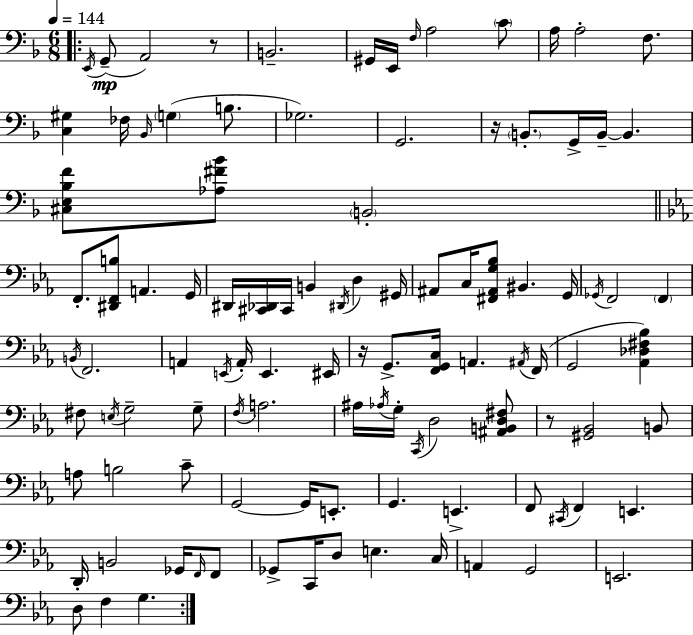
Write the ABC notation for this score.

X:1
T:
M:6/8
L:1/8
Q:1/4=144
K:F clef=bass
|: {/E,,/2} (!mp!!tenuto!G,, A,,4) z | !tenuto!=B,,6 | ^G,,/2 E,,/2 {F,/2} A,4 C | A,/2 .A,4 F,3/2 |
[C,^G,]2 _F,/2 {B,,/2} (=G,2 =B,3/2 | _G,6) | G,,6 | z/2 .=B,,3/2 !accent!G,,/2 !tenuto!=B,,/2- =B,,3 |
[^C,E,B,F] [_A,^FB] .=B,,4 ||
K:Eb clef=bass
.F,,3/2 [^D,,F,,=B,] =A,,3 G,,/2 | ^D,,/2 [^C,,_D,,]/2 ^C,,/2 =B,,2 {/^D,,/2} =D,2 ^G,,/2 | ^A,, C,/2 [^F,,^A,,G,B,] ^B,,3 G,,/2 | {/_G,,/2} F,,4 F,,2 |
{/=B,,/2} F,,6 | =A,,2 {/=E,,/2} .=A,,/2 =E,,3 ^E,,/2 | z/2 !accent!G,,3/2 [F,,G,,C,]/2 =A,,3 {/^A,,/2} (F,,/2 | G,,4 [A,,_D,^F,B,]2) |
^F, {/=E,/2} !tenuto!G,4 !tenuto!G, | {/F,/2} =A,6 | ^A,/2 {/_A,/2} .G,/2 {/C,,/2} D,4 [^A,,=B,,D,^F,] | z [^G,,B,,]4 =B,, |
=A, =B,4 !tenuto!C | G,,4- G,,/2 .=E,,3/2 | G,,3 !accent!=E,,3 | F,, {/^C,,/2} F,,2 =E,,3 |
.D,,/2 =B,,4 _G,,/2 {F,,/2} F,, | !accent!_G,, C,,/2 D, =E,3 C,/2 | =A,,2 G,,4 | =E,,6 |
D, F,2 G,3 :|